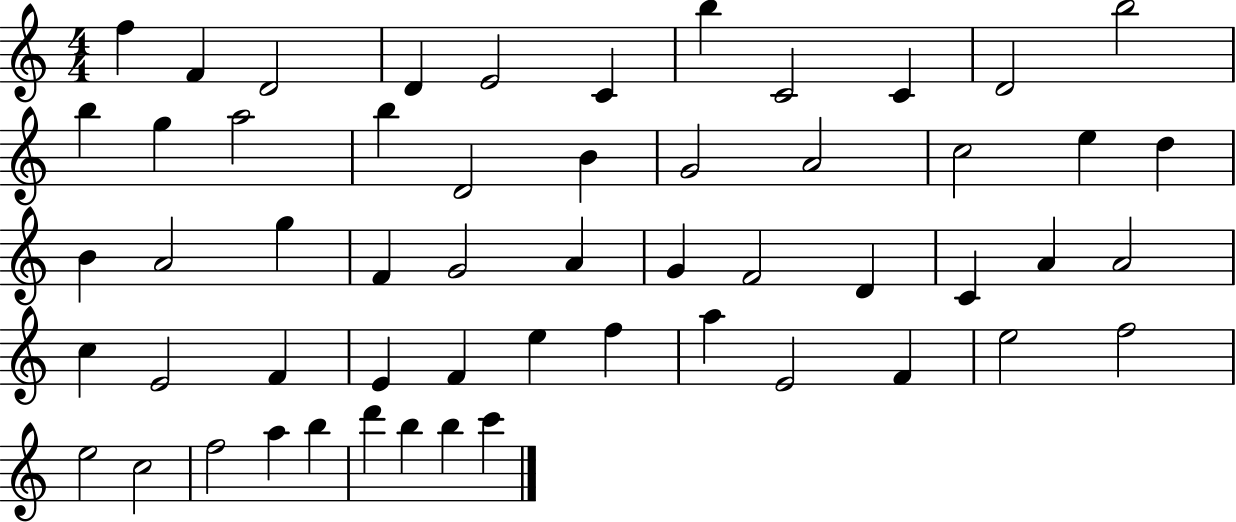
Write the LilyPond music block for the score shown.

{
  \clef treble
  \numericTimeSignature
  \time 4/4
  \key c \major
  f''4 f'4 d'2 | d'4 e'2 c'4 | b''4 c'2 c'4 | d'2 b''2 | \break b''4 g''4 a''2 | b''4 d'2 b'4 | g'2 a'2 | c''2 e''4 d''4 | \break b'4 a'2 g''4 | f'4 g'2 a'4 | g'4 f'2 d'4 | c'4 a'4 a'2 | \break c''4 e'2 f'4 | e'4 f'4 e''4 f''4 | a''4 e'2 f'4 | e''2 f''2 | \break e''2 c''2 | f''2 a''4 b''4 | d'''4 b''4 b''4 c'''4 | \bar "|."
}